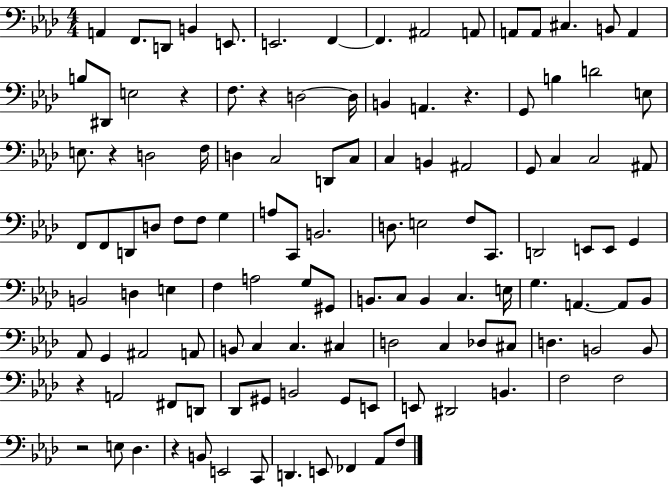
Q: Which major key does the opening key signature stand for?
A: Ab major